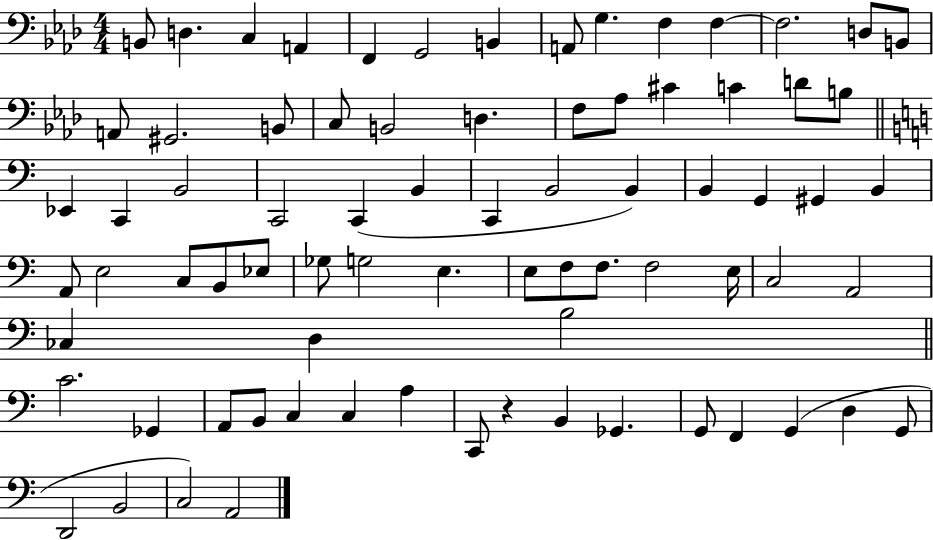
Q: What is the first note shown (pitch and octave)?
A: B2